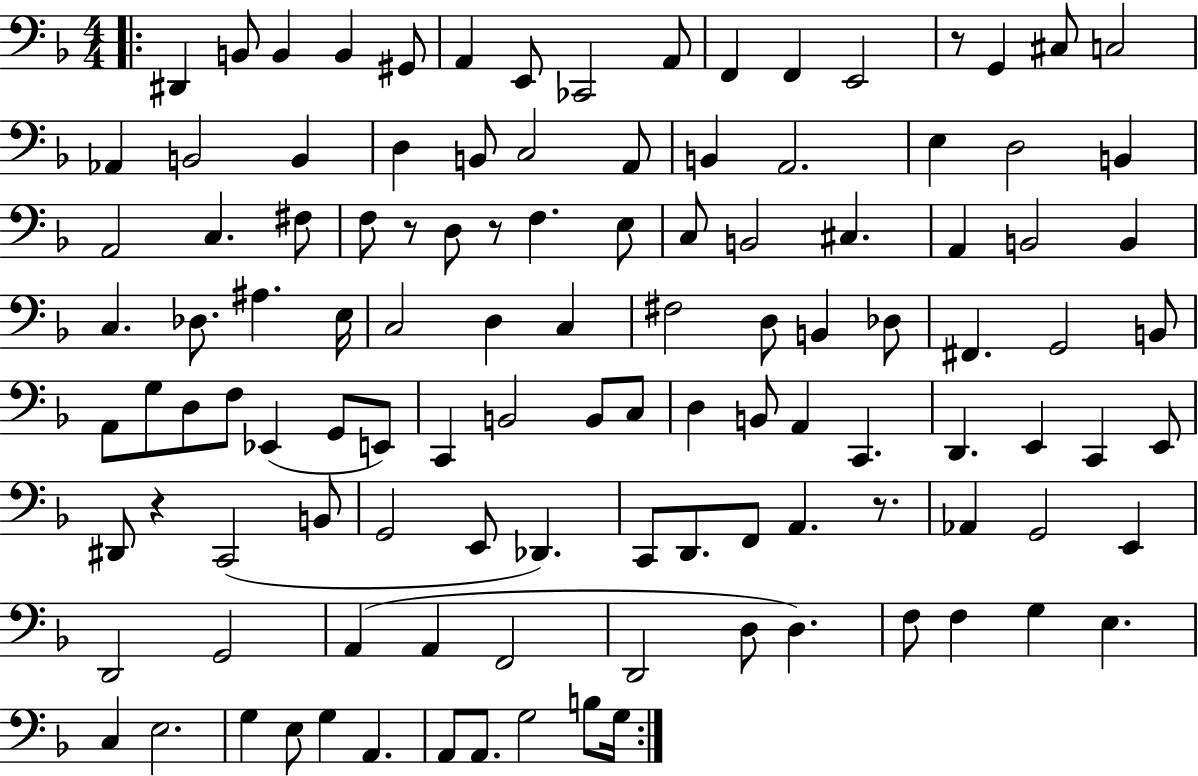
X:1
T:
M:4/4
L:1/8
K:F clef=bass
|: ^D,,2 =B,, =B,,2 =B,,2 ^G,, | A,,2 E,, _C,,4 A,, | F,,2 F,,2 E,,4 | z G,,2 ^C, =C,4 |
_A,,2 =B,,4 =B,,2 | D,2 =B,, C,4 A,, | =B,,2 A,,6 | E,2 D,4 =B,,2 |
A,,4 C,3 ^F, | F, z D, z F,3 E, | C, =B,,4 ^C,3 | A,,2 =B,,4 =B,,2 |
C,3 _D,3/2 ^A,3 E,/2 | C,4 D,2 C,2 | ^F,4 D, =B,,2 _D, | ^F,,3 G,,4 =B,, |
A,, G, D, F, (_E,,2 G,, =E,,) | C,,2 =B,,4 =B,, C, | D,2 =B,, A,,2 C,,3 | D,,3 E,,2 C,,2 E,, |
^D,, z2 (C,,4 =B,, | G,,4 E,, _D,,3) | C,, D,,3/2 F,, A,,3 z3/2 | _A,,2 G,,4 E,,2 |
D,,4 G,,4 | (A,,2 A,,2 F,,4 | D,,4 D, D,3) | F, F,2 G,2 E,3 |
C,2 E,6 | G,2 E, G,2 A,,3 | A,, A,,3/2 G,4 =B, G,/2 :|